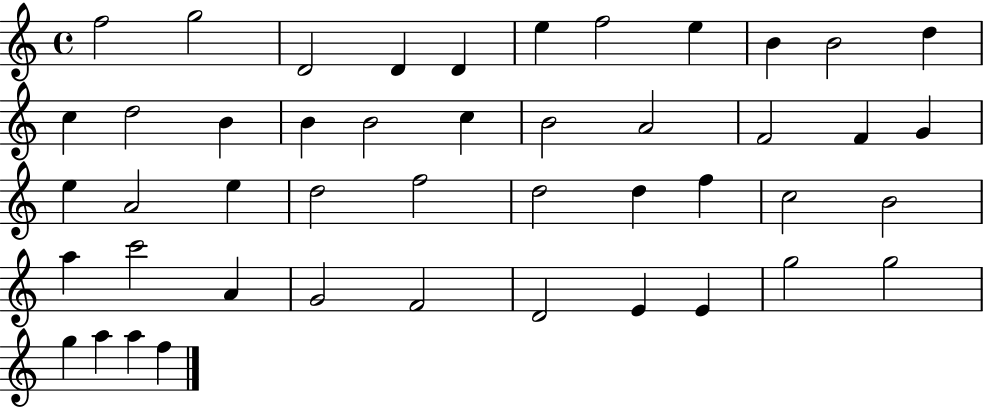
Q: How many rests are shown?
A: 0